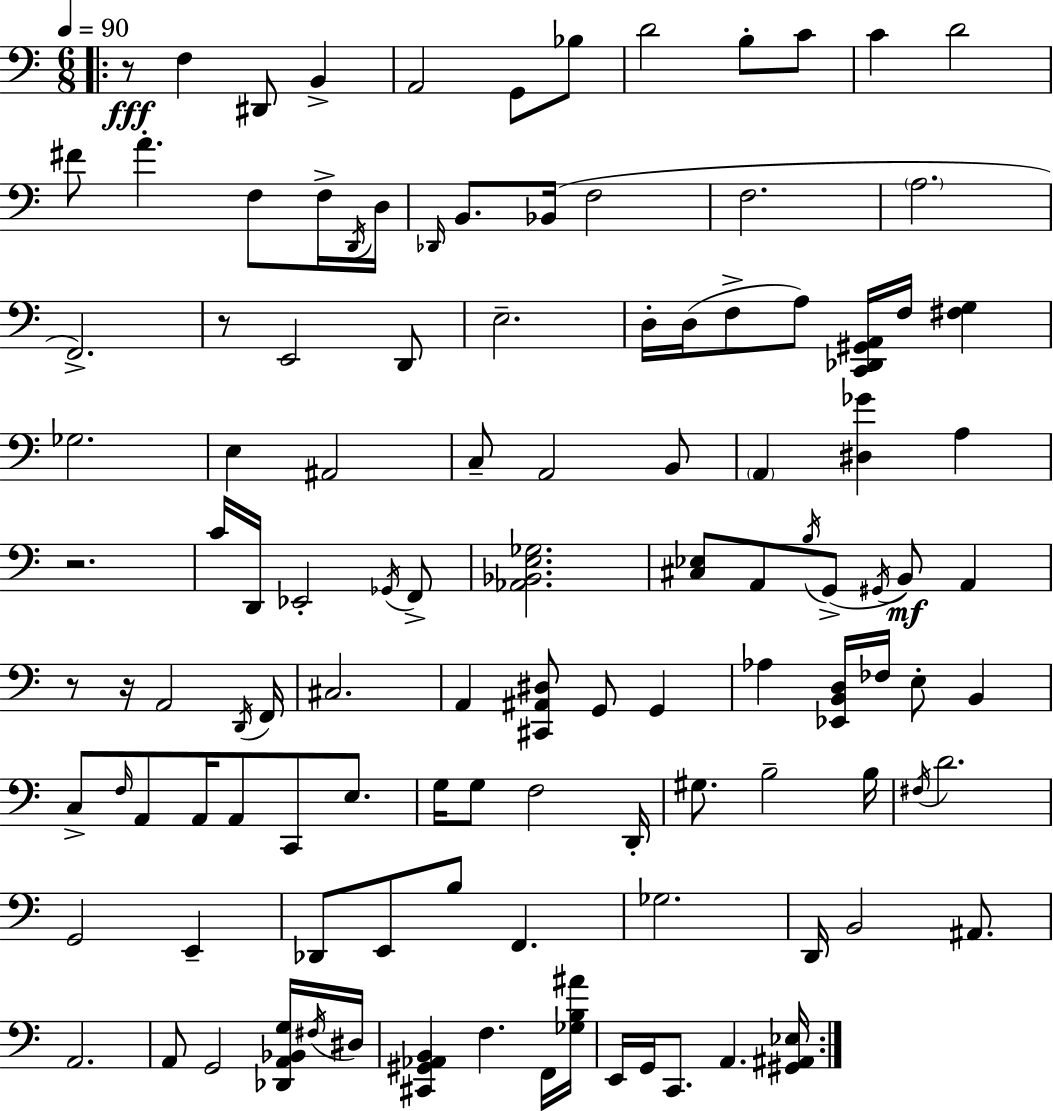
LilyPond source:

{
  \clef bass
  \numericTimeSignature
  \time 6/8
  \key c \major
  \tempo 4 = 90
  \repeat volta 2 { \bar ".|:" r8\fff f4 dis,8 b,4-> | a,2 g,8 bes8 | d'2 b8-. c'8 | c'4 d'2 | \break fis'8 a'4.-. f8 f16-> \acciaccatura { d,16 } d16 | \grace { des,16 } b,8. bes,16( f2 | f2. | \parenthesize a2. | \break f,2.->) | r8 e,2 d,8 | e2.-- | d16-. d16( f8-> a8) <c, des, gis, a,>16 f16 <fis g>4 | \break ges2. | e4 ais,2 | c8-- a,2 b,8 | \parenthesize a,4 <dis ges'>4 a4 | \break r2. | c'16 d,16 ees,2-. \acciaccatura { ges,16 } f,8-> | <aes, bes, e ges>2. | <cis ees>8 a,8 \acciaccatura { b16 } g,8->( \acciaccatura { gis,16 } b,8\mf) a,4 | \break r8 r16 a,2 \acciaccatura { d,16 } f,16 | cis2. | a,4 <cis, ais, dis>8 g,8 g,4 | aes4 <ees, b, d>16 fes16 e8-. b,4 | \break c8-> \grace { f16 } a,8 a,16 a,8 c,8 e8. | g16 g8 f2 d,16-. | gis8. b2-- b16 | \acciaccatura { fis16 } d'2. | \break g,2 e,4-- | des,8 e,8 b8 f,4. | ges2. | d,16 b,2 ais,8. | \break a,2. | a,8 g,2 <des, a, bes, g>16 \acciaccatura { fis16 } dis16 | <cis, gis, aes, b,>4 f4. f,16 <ges b ais'>16 | e,16 g,16 c,8. a,4. <gis, ais, ees>16 | \break }
}